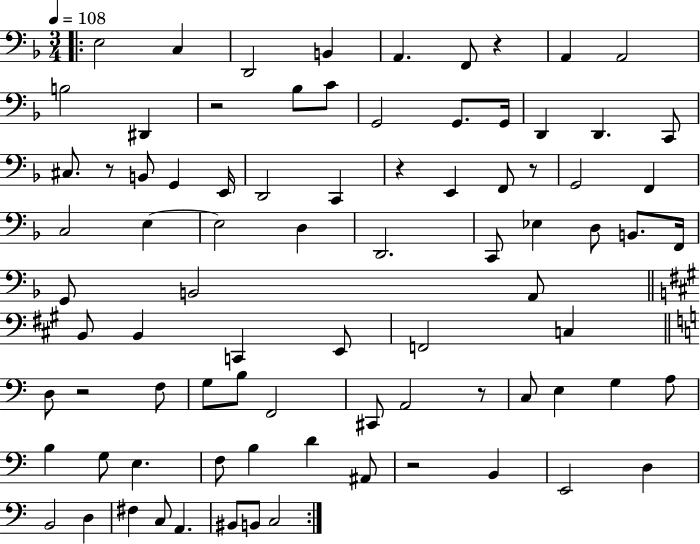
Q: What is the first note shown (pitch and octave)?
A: E3